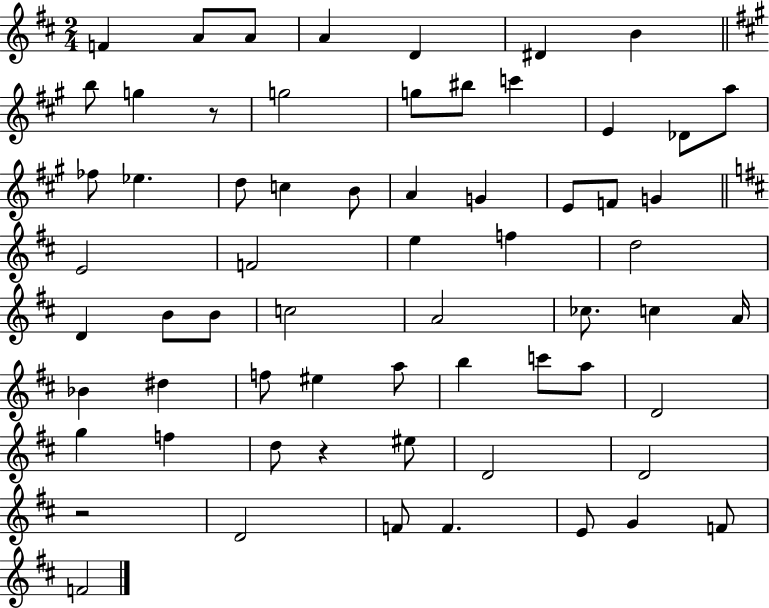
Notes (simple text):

F4/q A4/e A4/e A4/q D4/q D#4/q B4/q B5/e G5/q R/e G5/h G5/e B#5/e C6/q E4/q Db4/e A5/e Fb5/e Eb5/q. D5/e C5/q B4/e A4/q G4/q E4/e F4/e G4/q E4/h F4/h E5/q F5/q D5/h D4/q B4/e B4/e C5/h A4/h Cb5/e. C5/q A4/s Bb4/q D#5/q F5/e E#5/q A5/e B5/q C6/e A5/e D4/h G5/q F5/q D5/e R/q E#5/e D4/h D4/h R/h D4/h F4/e F4/q. E4/e G4/q F4/e F4/h